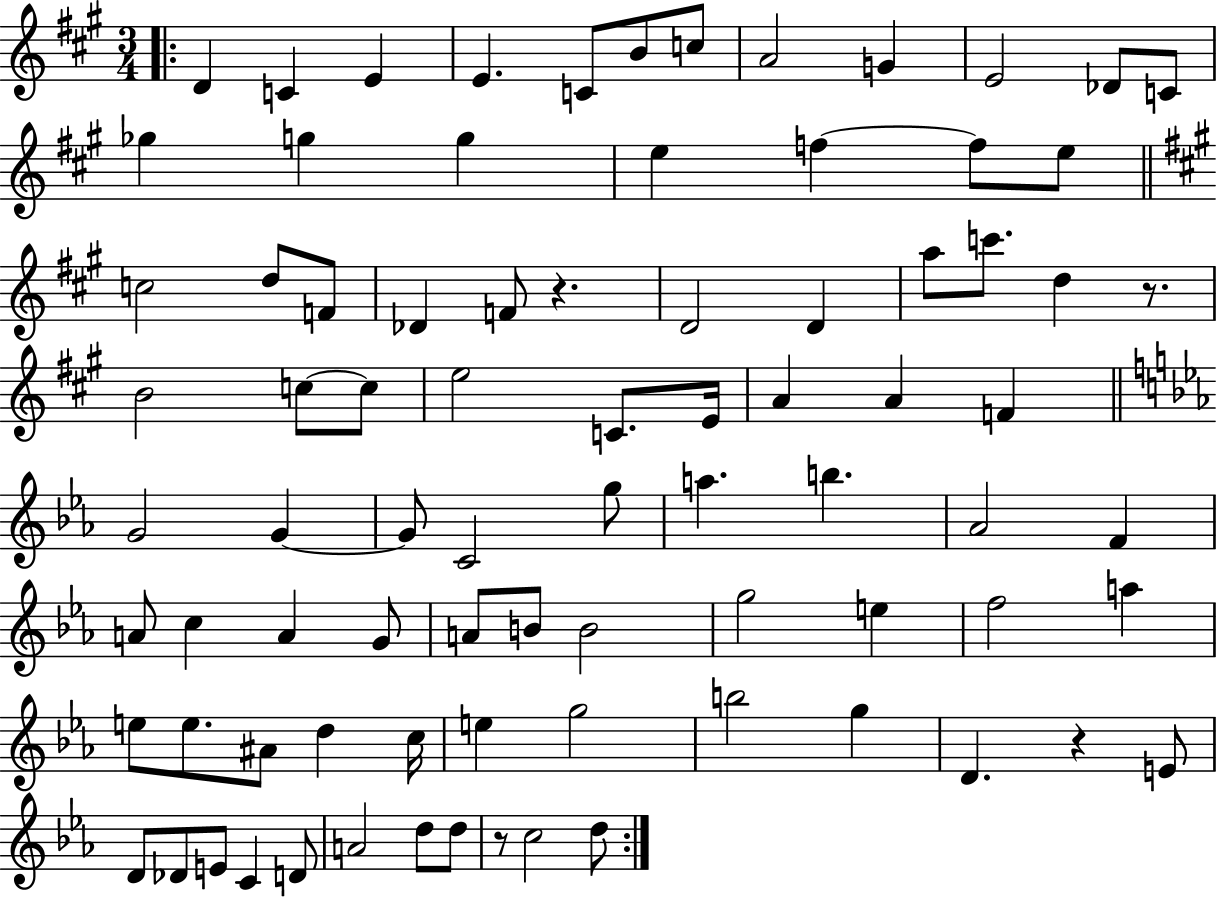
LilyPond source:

{
  \clef treble
  \numericTimeSignature
  \time 3/4
  \key a \major
  \repeat volta 2 { \bar ".|:" d'4 c'4 e'4 | e'4. c'8 b'8 c''8 | a'2 g'4 | e'2 des'8 c'8 | \break ges''4 g''4 g''4 | e''4 f''4~ f''8 e''8 | \bar "||" \break \key a \major c''2 d''8 f'8 | des'4 f'8 r4. | d'2 d'4 | a''8 c'''8. d''4 r8. | \break b'2 c''8~ c''8 | e''2 c'8. e'16 | a'4 a'4 f'4 | \bar "||" \break \key c \minor g'2 g'4~ | g'8 c'2 g''8 | a''4. b''4. | aes'2 f'4 | \break a'8 c''4 a'4 g'8 | a'8 b'8 b'2 | g''2 e''4 | f''2 a''4 | \break e''8 e''8. ais'8 d''4 c''16 | e''4 g''2 | b''2 g''4 | d'4. r4 e'8 | \break d'8 des'8 e'8 c'4 d'8 | a'2 d''8 d''8 | r8 c''2 d''8 | }
}